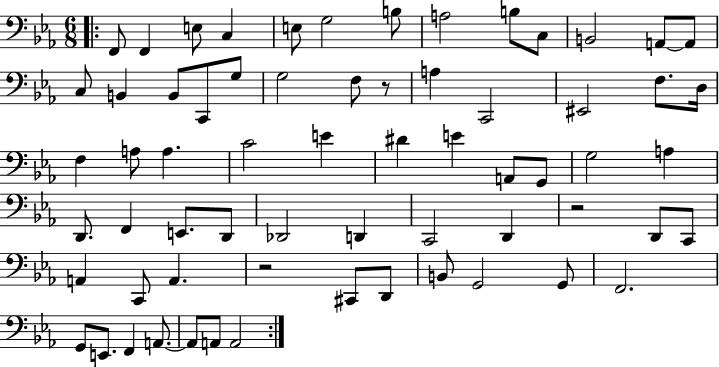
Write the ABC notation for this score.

X:1
T:
M:6/8
L:1/8
K:Eb clef=bass
|: F,, F,,2 =E, C,2 | =E, G,4 =B, | =A,4 =B, C, | =B,,4 =A,,- =A,, |
C, =B,,2 =B,, C,, G, | G,4 F, z | =A,2 C,,4 | ^E,,4 F,3/2 D,/2 |
F,2 =A, =A,3 | C4 =E2 | ^D2 =E2 =A,, G,, | G,4 =A,2 |
D,,3/2 F,,2 =E,,3/2 D,, | _D,,4 =D,,2 | C,,4 D,,2 | z4 D,, C,, |
=A,,2 C,, =A,,3 | z4 ^C,, D,, | =B,, G,,4 G,, | F,,6 |
G,, =E,,3/2 F,,2 =A,,3/2- | =A,, =A,, =A,,4 :|